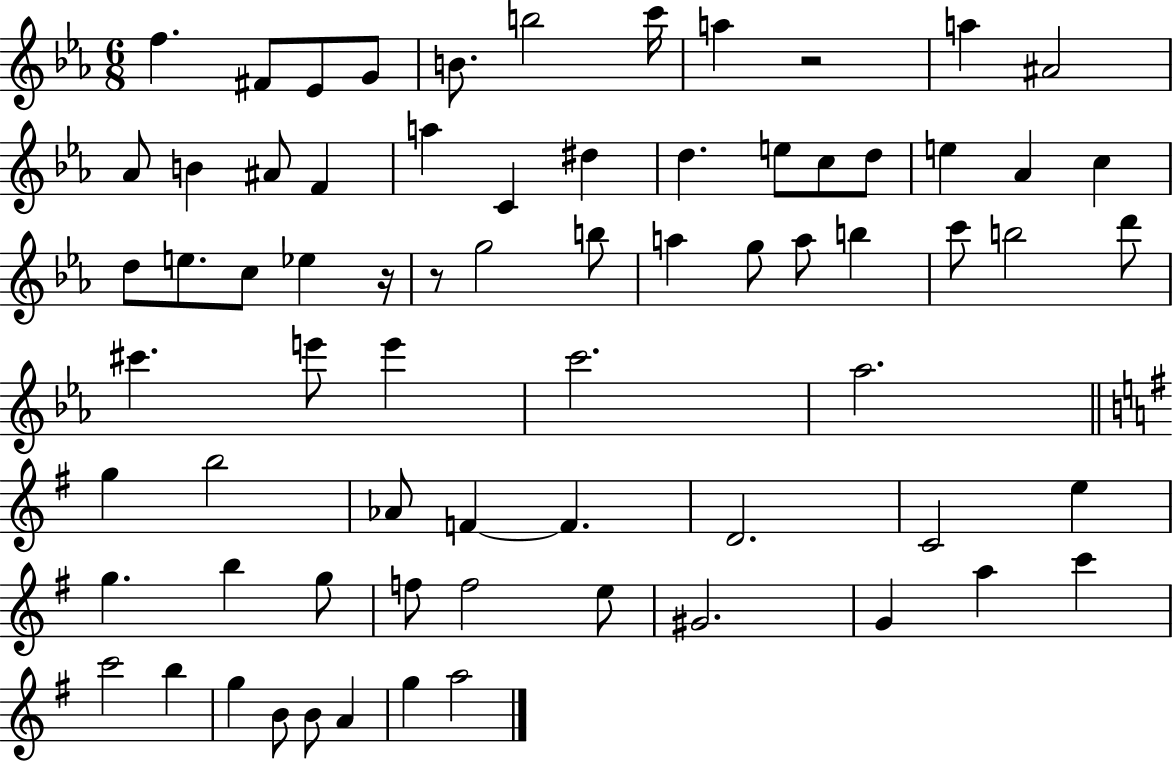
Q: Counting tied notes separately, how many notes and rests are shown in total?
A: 71